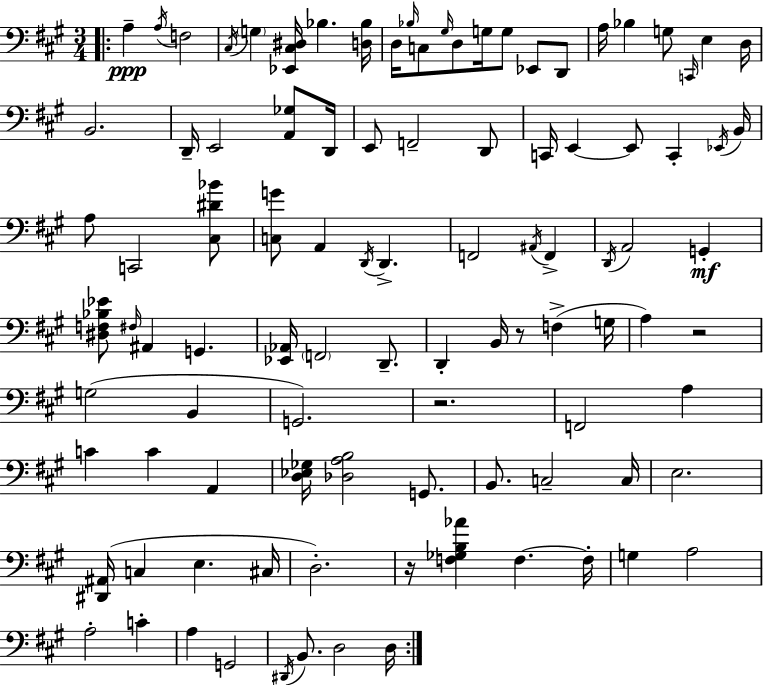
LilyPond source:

{
  \clef bass
  \numericTimeSignature
  \time 3/4
  \key a \major
  \repeat volta 2 { \bar ".|:" a4--\ppp \acciaccatura { a16 } f2 | \acciaccatura { cis16 } \parenthesize g4 <ees, cis dis>16 bes4. <d bes>16 | d16 \grace { bes16 } c8 \grace { gis16 } d8 g16 g8 ees,8 d,8 | a16 bes4 g8 \grace { c,16 } e4 d16 | \break b,2. | d,16-- e,2 <a, ges>8 d,16 | e,8 f,2-- d,8 | c,16 e,4~ e,8 c,4-. \acciaccatura { ees,16 } b,16 | \break a8 c,2 <cis dis' bes'>8 | <c g'>8 a,4 \acciaccatura { d,16 } d,4.-> | f,2 \acciaccatura { ais,16 } f,4-> | \acciaccatura { d,16 } a,2 g,4-.\mf | \break <dis f bes ees'>8 \grace { fis16 } ais,4 g,4. | <ees, aes,>16 \parenthesize f,2 d,8.-- | d,4-. b,16 r8 f4->( g16 | a4) r2 | \break g2( b,4 | g,2.) | r2. | f,2 a4 | \break c'4 c'4 a,4 | <d ees ges>16 <des a b>2 g,8. | b,8. c2-- c16 | e2. | \break <dis, ais,>16( c4 e4. cis16 | d2.-.) | r16 <f ges b aes'>4 f4.~ f16-. | g4 a2 | \break a2-. c'4-. | a4 g,2 | \acciaccatura { dis,16 } b,8. d2 d16 | }
}